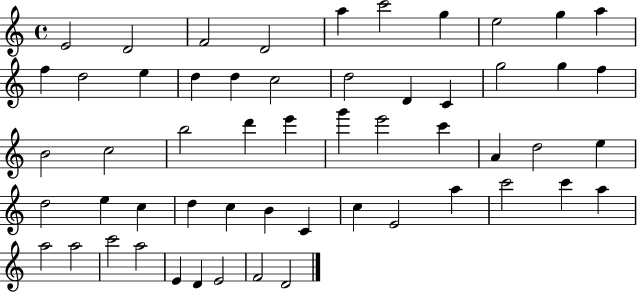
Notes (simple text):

E4/h D4/h F4/h D4/h A5/q C6/h G5/q E5/h G5/q A5/q F5/q D5/h E5/q D5/q D5/q C5/h D5/h D4/q C4/q G5/h G5/q F5/q B4/h C5/h B5/h D6/q E6/q G6/q E6/h C6/q A4/q D5/h E5/q D5/h E5/q C5/q D5/q C5/q B4/q C4/q C5/q E4/h A5/q C6/h C6/q A5/q A5/h A5/h C6/h A5/h E4/q D4/q E4/h F4/h D4/h